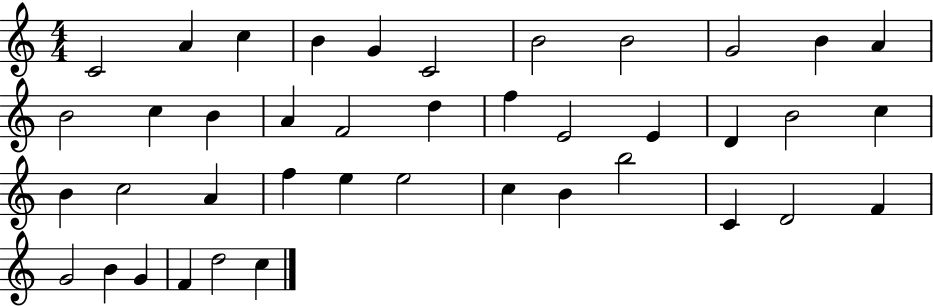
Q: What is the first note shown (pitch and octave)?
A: C4